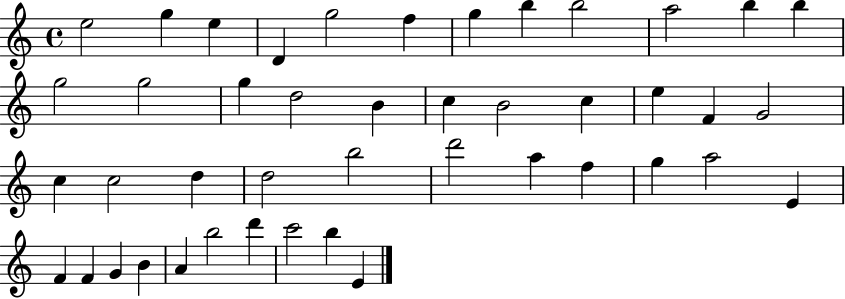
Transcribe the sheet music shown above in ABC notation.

X:1
T:
M:C
L:1/8
K:C
e4 g2 e2 | D2 g4 f2 | g2 b2 b4 | a4 b2 b2 |
g4 g4 | g2 d4 B2 | c2 B4 c2 | e2 F2 G4 |
c2 c4 d2 | d4 b4 | d'4 a2 f2 | g2 a4 E2 |
F2 F2 G2 B2 | A2 b4 d'2 | c'4 b2 E2 |]